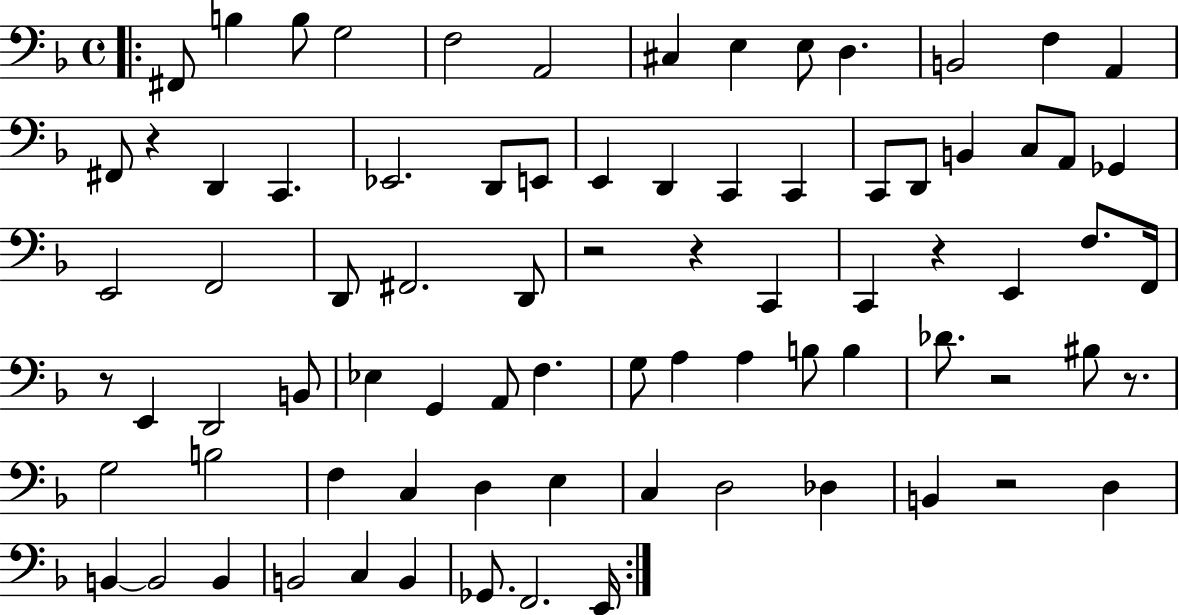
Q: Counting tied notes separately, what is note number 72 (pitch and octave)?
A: F2